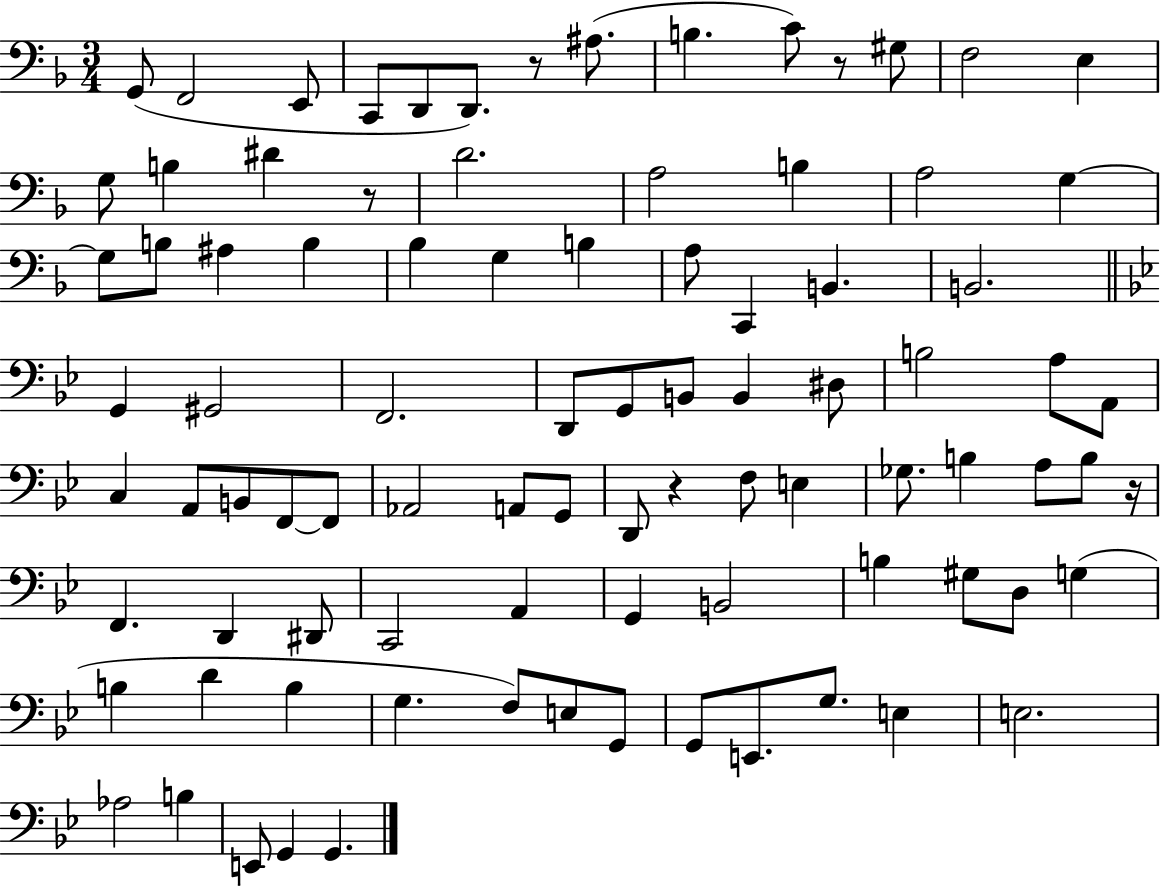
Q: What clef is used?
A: bass